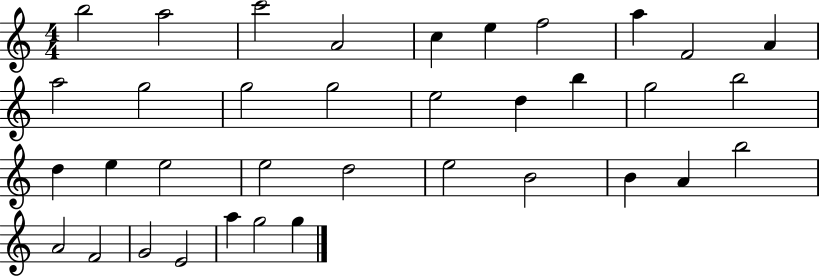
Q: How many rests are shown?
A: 0